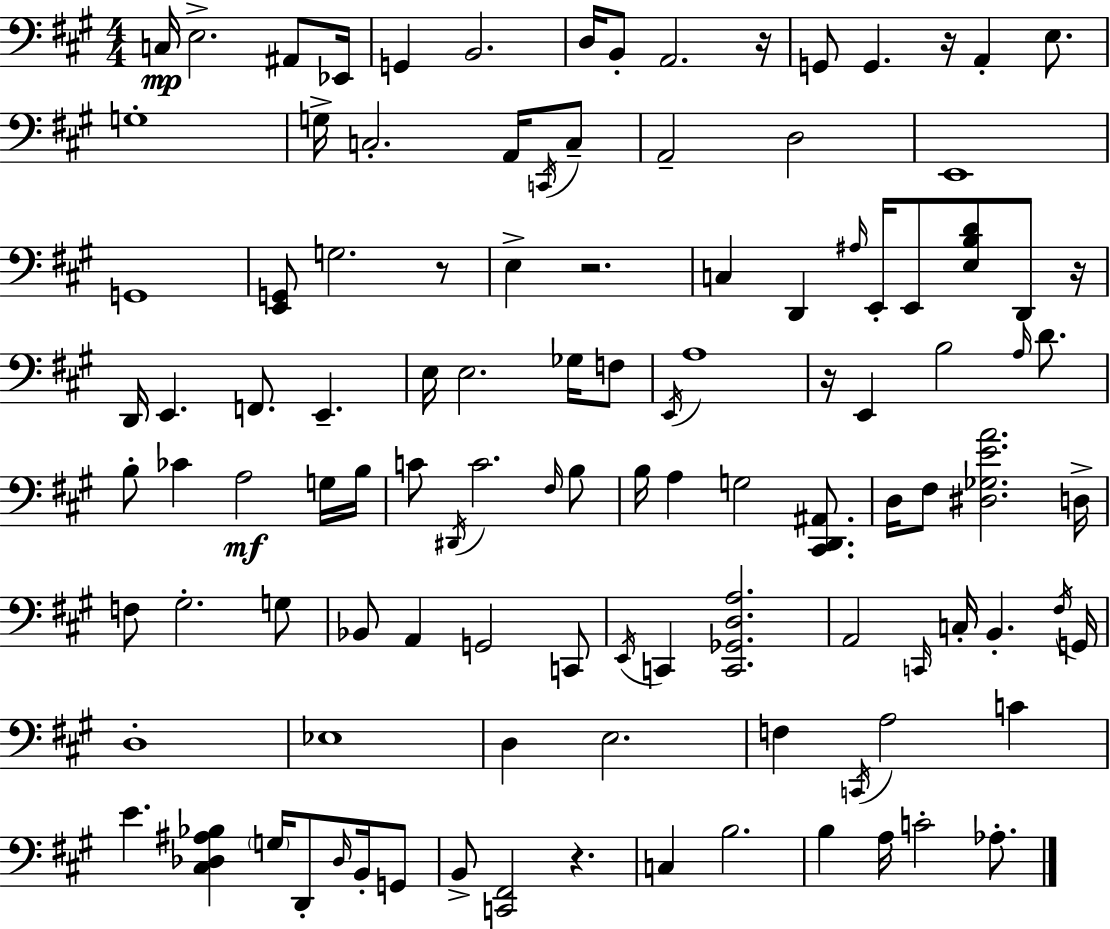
X:1
T:
M:4/4
L:1/8
K:A clef=bass
!mp!=C,/2 !accent!E,6 ^A,, _E,,/2 | =G,,2 B,,6 | D,/2 .B,, A,,6 z/2 | =G,, =G,,3 z/2 .A,,2 E,3/2 |
.=G,8 | !accent!=G,/2 .=C,6 A,,/2 {/=C,,/2} !tenuto!=C, | !tenuto!A,,4 D,4 | E,,8 |
=G,,8 | [E,,=G,,] =G,6 z | !accent!E,2 z6 | =C,2 D,,2 {^A,/2} .E,,/2 E,, [E,B,D] D,, z/2 |
D,,/2 E,,3 =F,,3/2 !tenuto!E,,3 | E,/2 E,6 _G,/2 =F, | {/E,,/2} A,8 | z/2 E,,2 B,4 {A,/2} D3/2 |
.B, _C2 !mf!A,4 =G,/2 B,/2 | =C {/^D,,/2} =C6 {F,/2} B, | B,/2 A,2 =G,4 [C,,D,,^A,,]3/2 | D,/2 F, [^D,_G,EA]6 !accent!=D,/2 |
=F, .G,6 =G, | _B,, A,,2 =G,,4 =C,, | {/E,,/2} =C,,2 [=C,,_G,,D,A,]6 | A,,4 {=C,,/2} .=C,/2 .B,,3 {/F,/2} =G,,/2 |
.D,8 | _E,8 | D,2 E,6 | =F,2 {/=C,,/2} A,4 =C2 |
E3 [C,_D,^A,_B,]2 =G,/2 .=D,, {_D,/2} .=B,,/2 =G,, | !accent!B,, [=C,,F,,]4 z3 | =C,2 B,6 | B,2 A,/2 .=C4 ._A,3/2 |]